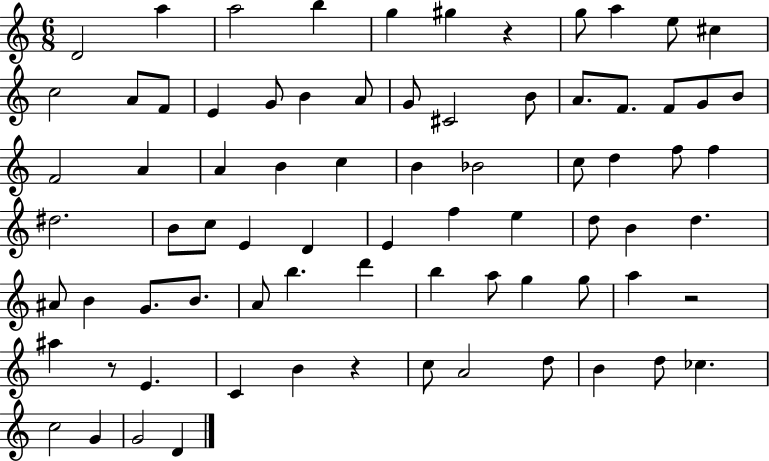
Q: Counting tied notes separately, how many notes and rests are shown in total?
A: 77